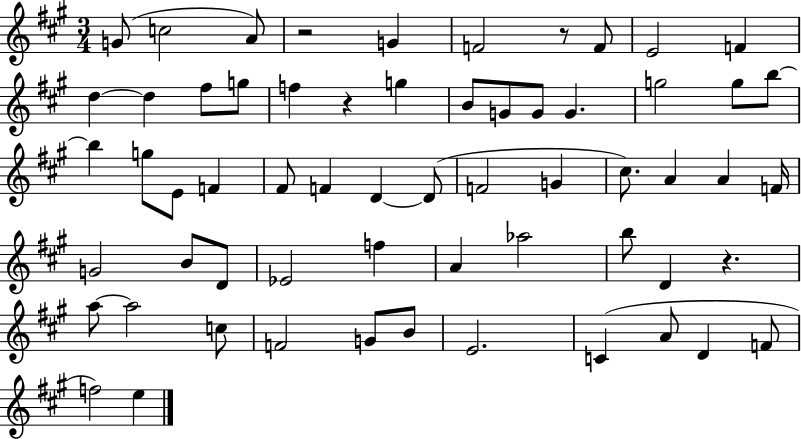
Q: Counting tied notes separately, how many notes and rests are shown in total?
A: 61